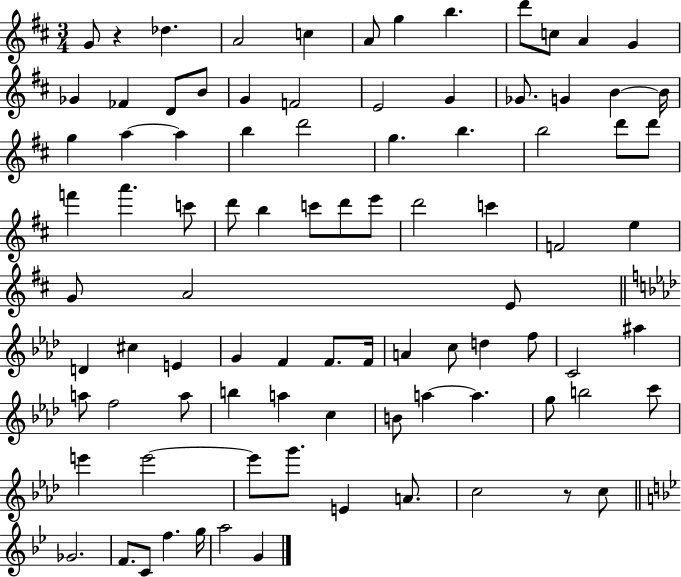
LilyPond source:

{
  \clef treble
  \numericTimeSignature
  \time 3/4
  \key d \major
  g'8 r4 des''4. | a'2 c''4 | a'8 g''4 b''4. | d'''8 c''8 a'4 g'4 | \break ges'4 fes'4 d'8 b'8 | g'4 f'2 | e'2 g'4 | ges'8. g'4 b'4~ b'16 | \break g''4 a''4~ a''4 | b''4 d'''2 | g''4. b''4. | b''2 d'''8 d'''8 | \break f'''4 a'''4. c'''8 | d'''8 b''4 c'''8 d'''8 e'''8 | d'''2 c'''4 | f'2 e''4 | \break g'8 a'2 e'8 | \bar "||" \break \key aes \major d'4 cis''4 e'4 | g'4 f'4 f'8. f'16 | a'4 c''8 d''4 f''8 | c'2 ais''4 | \break a''8 f''2 a''8 | b''4 a''4 c''4 | b'8 a''4~ a''4. | g''8 b''2 c'''8 | \break e'''4 e'''2~ | e'''8 g'''8. e'4 a'8. | c''2 r8 c''8 | \bar "||" \break \key bes \major ges'2. | f'8. c'8 f''4. g''16 | a''2 g'4 | \bar "|."
}